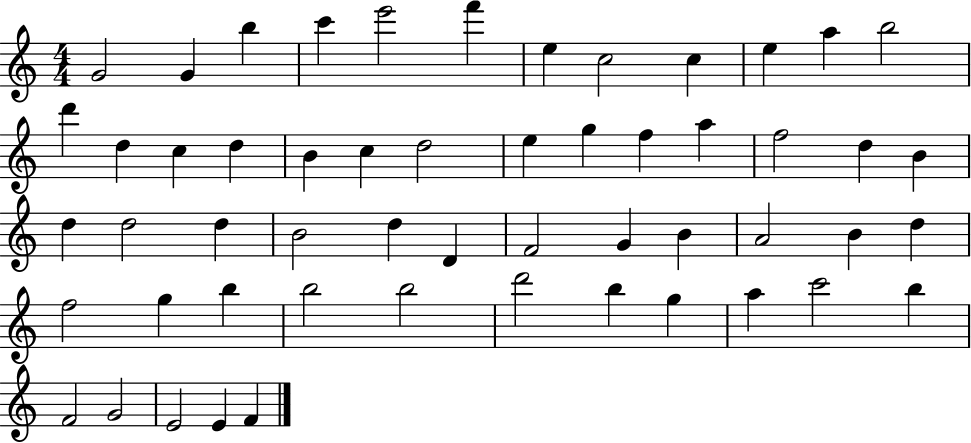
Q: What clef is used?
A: treble